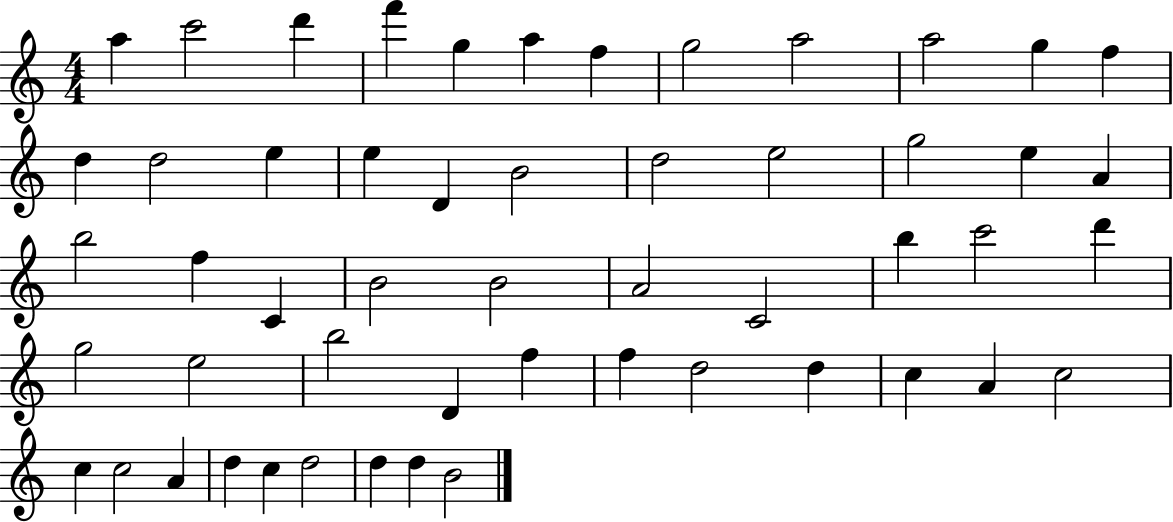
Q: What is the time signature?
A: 4/4